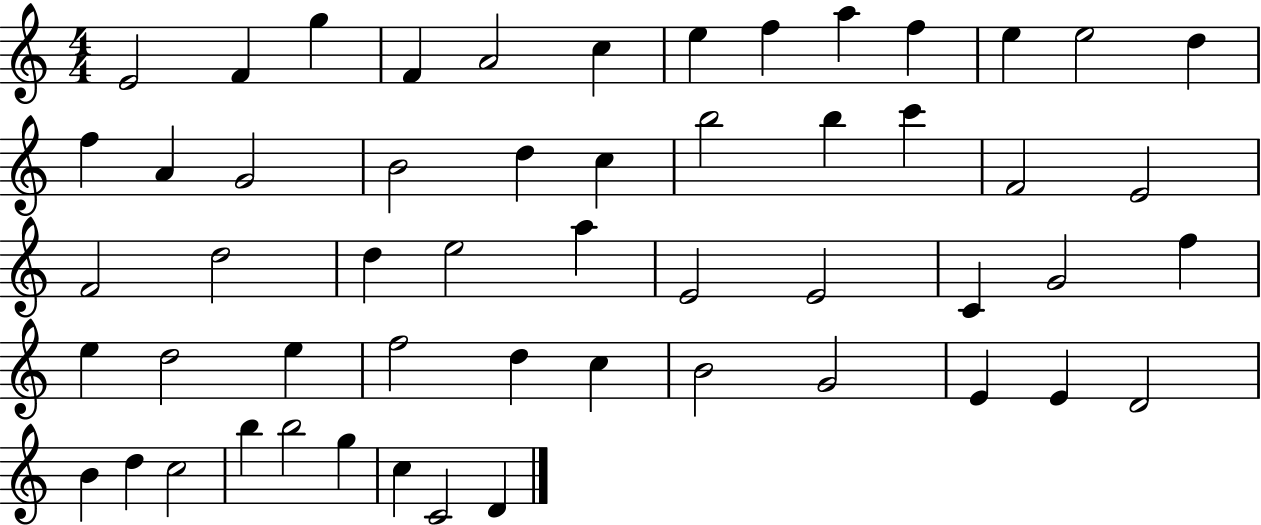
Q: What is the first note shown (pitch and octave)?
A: E4